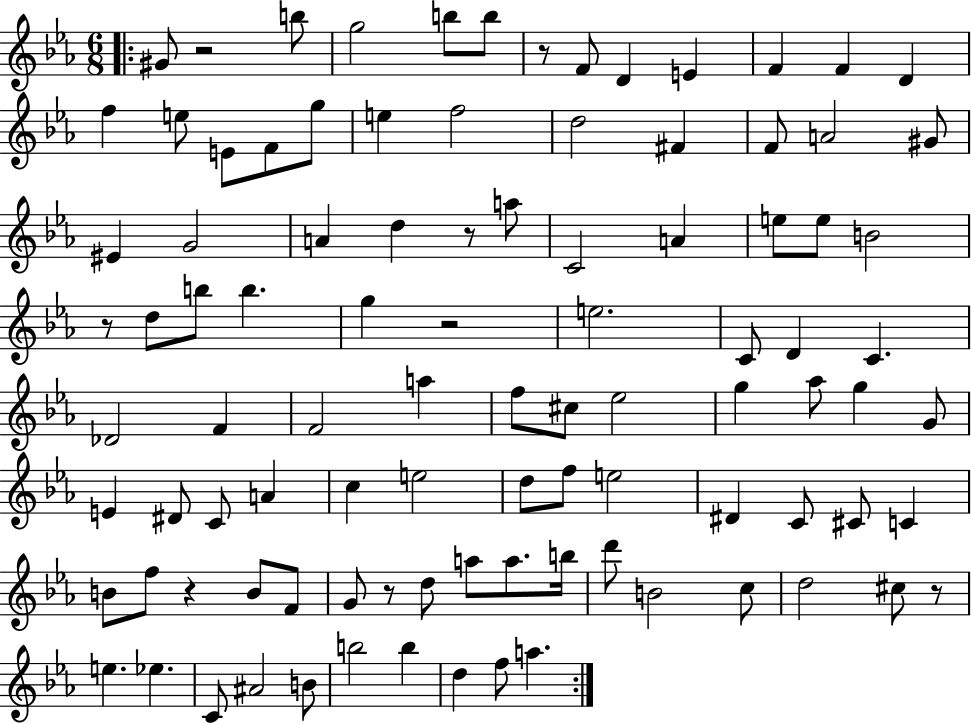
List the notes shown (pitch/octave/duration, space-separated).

G#4/e R/h B5/e G5/h B5/e B5/e R/e F4/e D4/q E4/q F4/q F4/q D4/q F5/q E5/e E4/e F4/e G5/e E5/q F5/h D5/h F#4/q F4/e A4/h G#4/e E#4/q G4/h A4/q D5/q R/e A5/e C4/h A4/q E5/e E5/e B4/h R/e D5/e B5/e B5/q. G5/q R/h E5/h. C4/e D4/q C4/q. Db4/h F4/q F4/h A5/q F5/e C#5/e Eb5/h G5/q Ab5/e G5/q G4/e E4/q D#4/e C4/e A4/q C5/q E5/h D5/e F5/e E5/h D#4/q C4/e C#4/e C4/q B4/e F5/e R/q B4/e F4/e G4/e R/e D5/e A5/e A5/e. B5/s D6/e B4/h C5/e D5/h C#5/e R/e E5/q. Eb5/q. C4/e A#4/h B4/e B5/h B5/q D5/q F5/e A5/q.